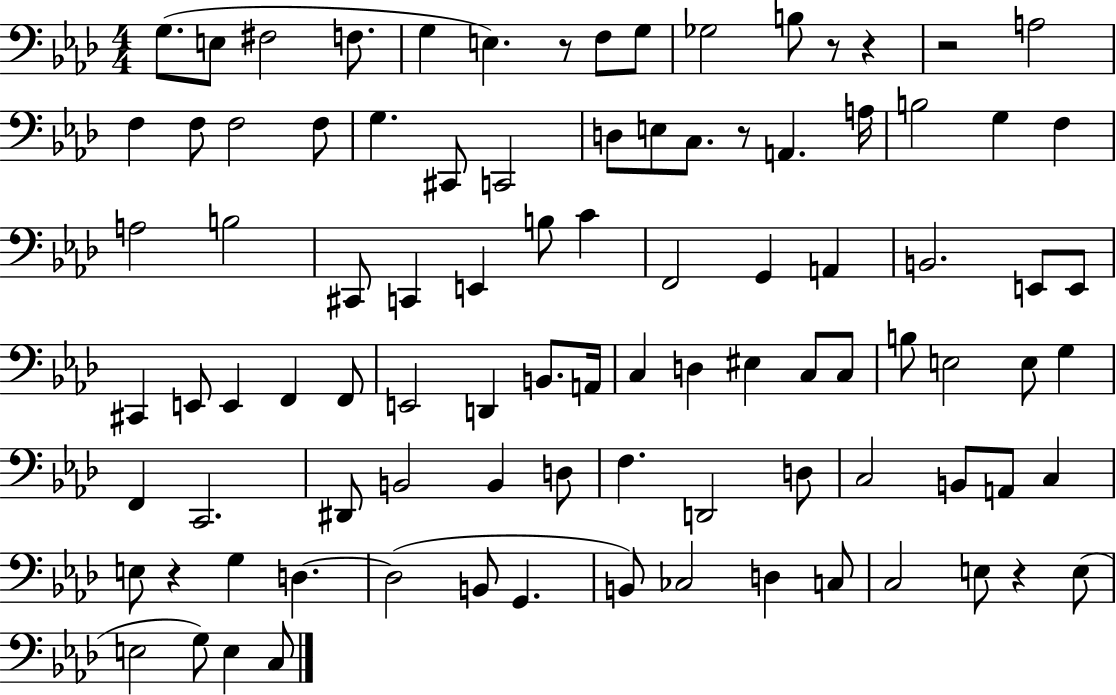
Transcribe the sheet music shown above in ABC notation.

X:1
T:
M:4/4
L:1/8
K:Ab clef=bass
(G,3/2 =E, ^F,4 =F,3/2 | G,2 =E,3) z F, G, | _G,4 =B, z z2 | z4 =A,4 |
F,2 F, F,4 F, | G,3 ^C,, =C,,4 | =D, =E, C,3/2 z =A,,3 =A,/2 | =B,4 G,2 F,2 |
=A,4 =B,4 | ^C,, =C,,2 =E,,2 =B, =C2 | F,,4 G,,2 =A,,2 | =B,,6 =E,, =E,, |
^C,,2 =E,, =E,,2 F,,2 F,, | =E,,4 =D,,2 =B,,3/2 =A,,/2 | C,2 =D,2 ^E,2 C, C, | =B, =E,4 =E, G,2 |
F,,2 C,,6 | ^D,, =B,,4 =B,,2 =D, | F,3 =D,,4 =D, | C,4 =B,, =A,, C,2 |
=E, z2 G,2 =D,3- | (=D,4 =B,, G,,3 | =B,,) _C,4 =D,2 =C, | C,4 =E, z2 (=E, |
=E,4 G,) =E,2 C, |]